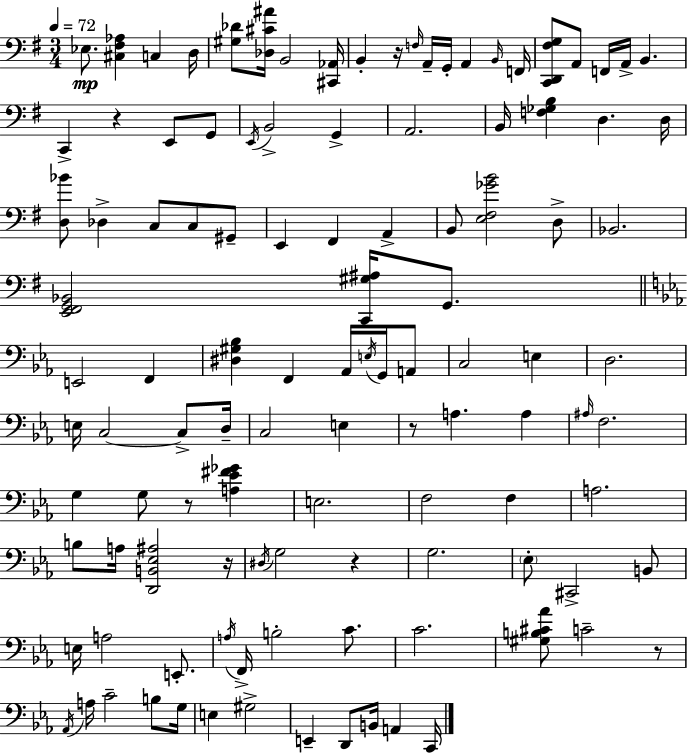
Eb3/e. [C#3,F#3,Ab3]/q C3/q D3/s [G#3,Db4]/e [Db3,C#4,A#4]/s B2/h [C#2,Ab2]/s B2/q R/s {F3/s} A2/s G2/s A2/q {B2/s} F2/s [C2,D2,F#3,G3]/e A2/e F2/s A2/s B2/q. C2/q R/q E2/e G2/e {E2/s} B2/h G2/q A2/h. B2/s [F3,Gb3,B3]/q D3/q. D3/s [D3,Bb4]/e Db3/q C3/e C3/e G#2/e E2/q F#2/q A2/q B2/e [E3,F#3,Gb4,B4]/h D3/e Bb2/h. [E2,F#2,G2,Bb2]/h [C2,G#3,A#3]/s G2/e. E2/h F2/q [D#3,G#3,Bb3]/q F2/q Ab2/s {E3/s} G2/s A2/e C3/h E3/q D3/h. E3/s C3/h C3/e D3/s C3/h E3/q R/e A3/q. A3/q {A#3/s} F3/h. G3/q G3/e R/e [A3,Eb4,F#4,Gb4]/q E3/h. F3/h F3/q A3/h. B3/e A3/s [D2,B2,Eb3,A#3]/h R/s {D#3/s} G3/h R/q G3/h. Eb3/e C#2/h B2/e E3/s A3/h E2/e. {A3/s} F2/s B3/h C4/e. C4/h. [G#3,B3,C#4,Ab4]/e C4/h R/e {Ab2/s} A3/s C4/h B3/e G3/s E3/q G#3/h E2/q D2/e B2/s A2/q C2/s